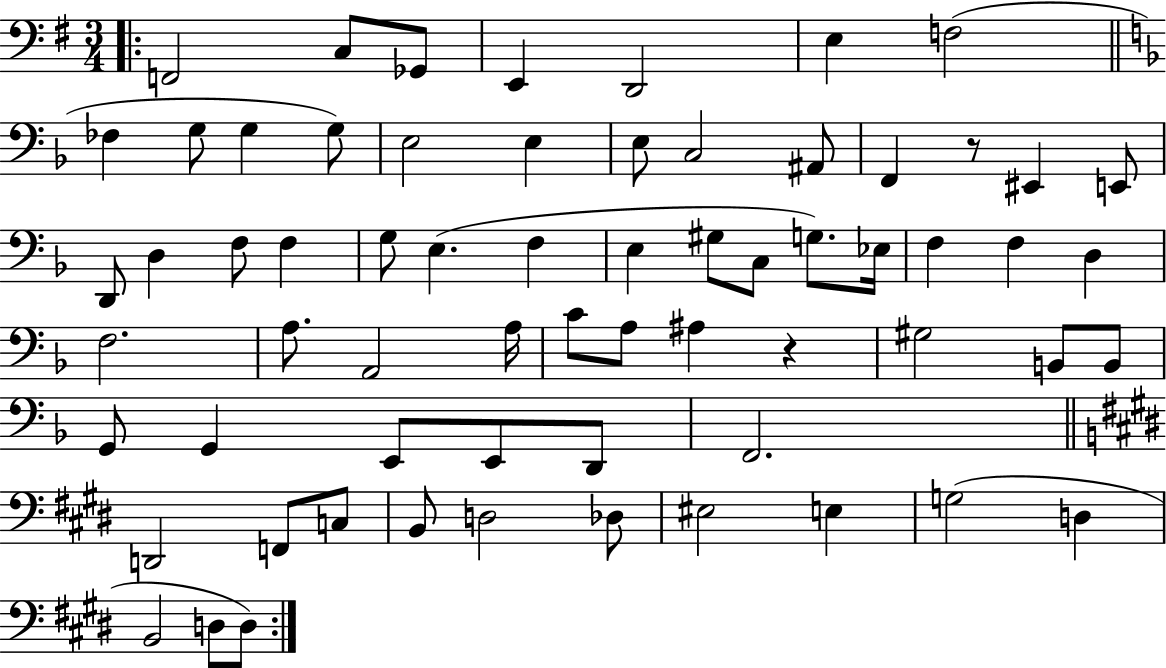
X:1
T:
M:3/4
L:1/8
K:G clef=bass
|: =F,,4 C, _G,, | E,,2 D,,4 | E,2 (=F,4 ||
K:F clef=bass
_F,2 G, G,2 G,) | E,4 E,2 | E, C,4 ^A,, | F,,2 z ^E,,2 =E,, |
D,, D,2 F, F,2 | G, (E,3 F,2 | E,2 ^G, C, =G,3/2) _E,/2 | F,2 F,2 D,2 |
F,6 | A,3/2 A,,4 A,/2 | C A, ^A,2 z2 | ^G,4 =B,, =B,, |
G,, G,,2 E,, E,, D,, | F,,6 ||
K:E clef=bass
=D,,4 =F,, =C, | B,, =D,4 _D, | ^E,4 =E,2 | (=G,4 =D,2 |
B,,4 =D, =D,) :|